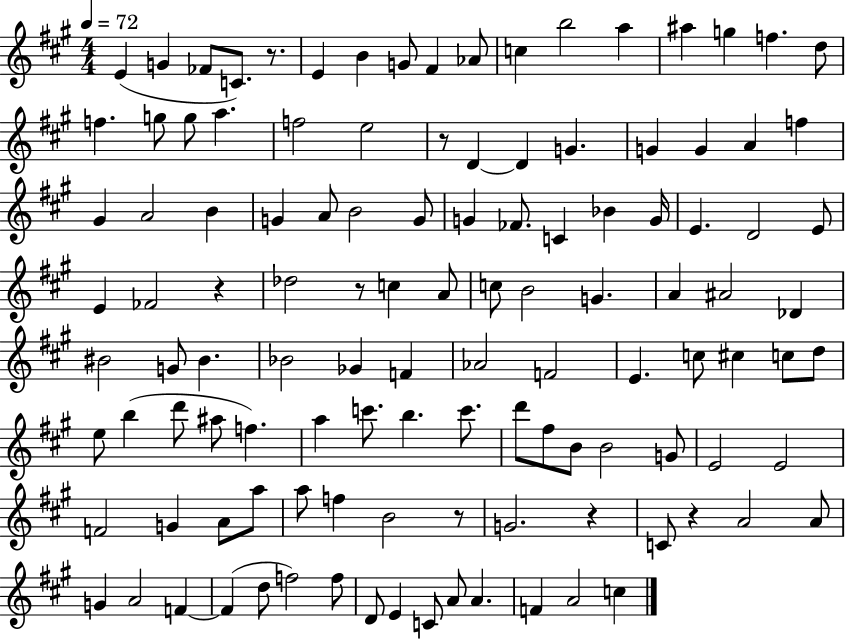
X:1
T:
M:4/4
L:1/8
Q:1/4=72
K:A
(E2 =G2 _F =C3/2) z3/2 | E2 B2 =G F2 _A | =c2 b4 a2 | ^a2 =g2 =f3 d |
=f3 =g =g a3 | =f4 e4 | z D2- D2 =G3 | =G2 =G2 A2 =f2 |
G2 A4 B2 | =G2 A B4 =G | =G2 _F3/2 =C2 _B2 =G/2 | E3 D4 E |
E2 _F4 z2 | _d4 z =c2 A | =c B4 =G3 | A2 ^A4 _D2 |
^B4 =G ^B3 | _B4 _G2 =F2 | _A4 =F4 | E3 =c ^c2 =c d |
e (b2 d' ^a =f3) | a2 =c'3/2 b3 =c'3/2 | d' f B B4 =G | E4 E4 |
=F4 =G2 A a | a =f2 B4 z | =G6 z2 | =C z2 A4 A |
=G2 A4 =F2- | (=F2 d =f4) =f | D E2 =C A A3 | =F2 A4 =c2 |]